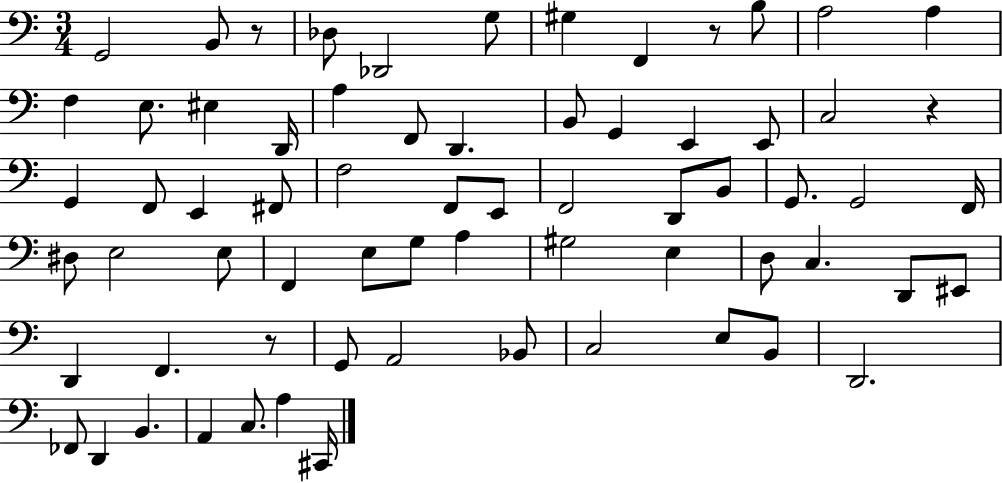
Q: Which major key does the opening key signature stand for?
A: C major